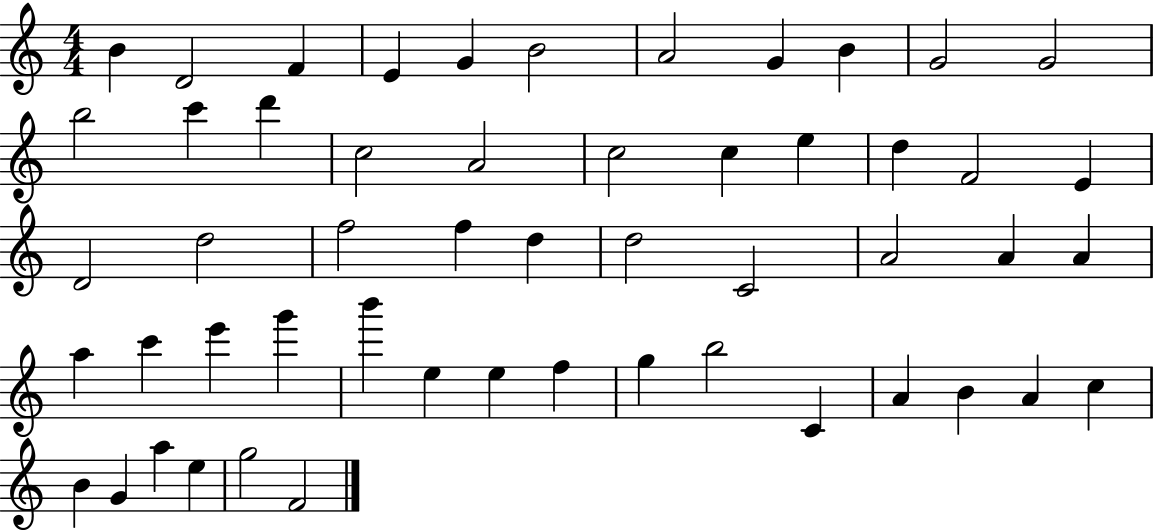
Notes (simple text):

B4/q D4/h F4/q E4/q G4/q B4/h A4/h G4/q B4/q G4/h G4/h B5/h C6/q D6/q C5/h A4/h C5/h C5/q E5/q D5/q F4/h E4/q D4/h D5/h F5/h F5/q D5/q D5/h C4/h A4/h A4/q A4/q A5/q C6/q E6/q G6/q B6/q E5/q E5/q F5/q G5/q B5/h C4/q A4/q B4/q A4/q C5/q B4/q G4/q A5/q E5/q G5/h F4/h